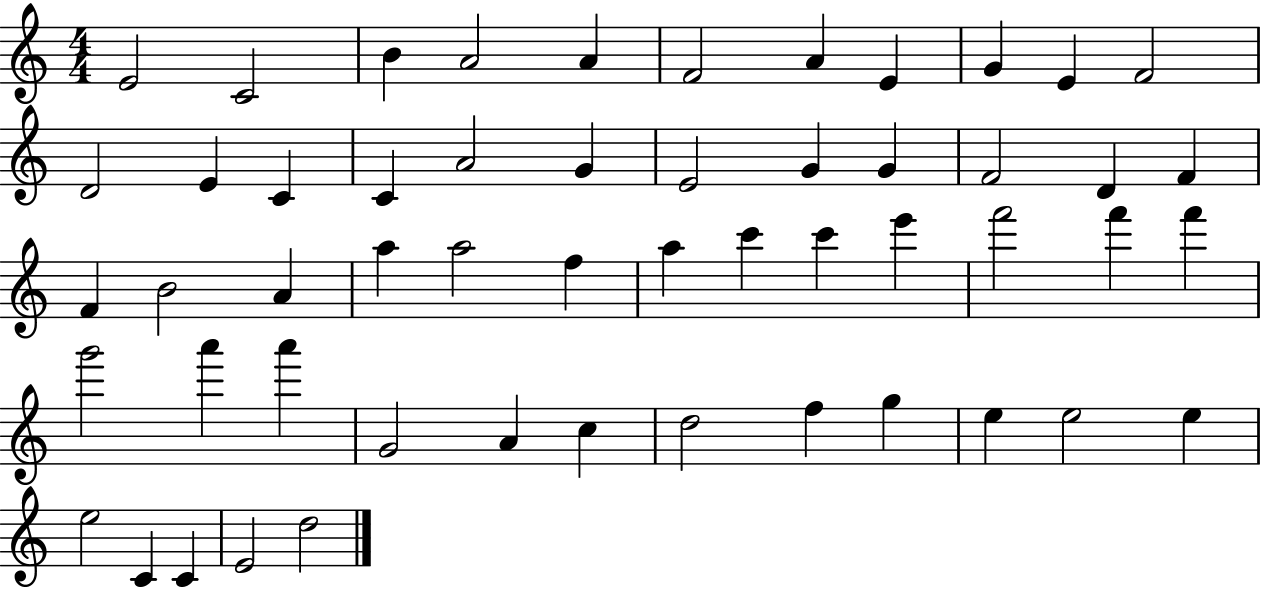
X:1
T:
M:4/4
L:1/8
K:C
E4 C4 | B2 A4 A2 | F4 A2 E2 | G2 E2 F4 |
D4 E2 C2 | C2 A4 G2 | E4 G2 G2 | F4 D2 F2 |
F2 B4 A2 | a2 a4 f2 | a2 c'2 c'2 e'2 | f'4 f'2 f'2 |
g'4 a'2 a'2 | G4 A2 c2 | d4 f2 g2 | e2 e4 e2 |
e4 C2 C2 | E4 d4 |]